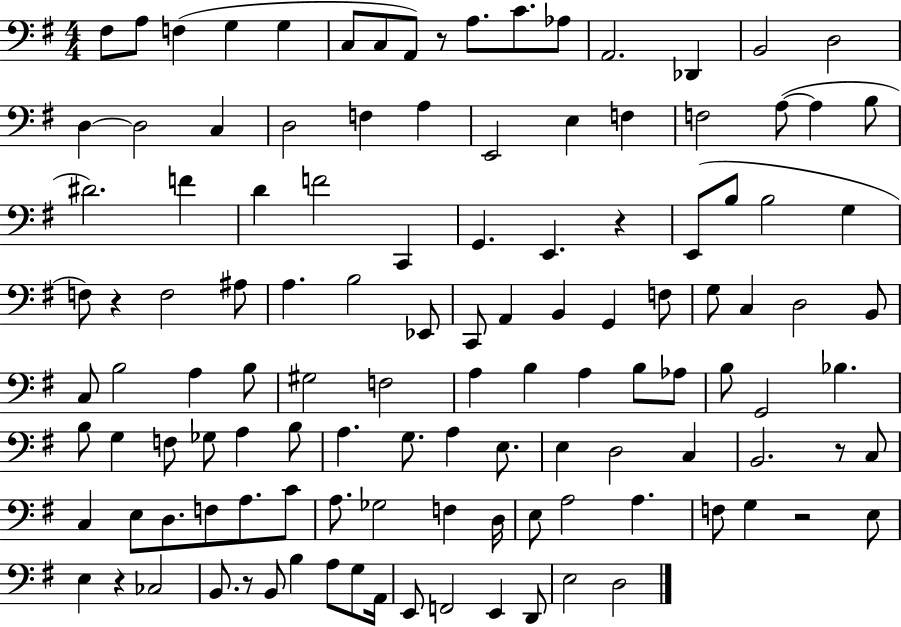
{
  \clef bass
  \numericTimeSignature
  \time 4/4
  \key g \major
  fis8 a8 f4( g4 g4 | c8 c8 a,8) r8 a8. c'8. aes8 | a,2. des,4 | b,2 d2 | \break d4~ d2 c4 | d2 f4 a4 | e,2 e4 f4 | f2 a8~( a4 b8 | \break dis'2.) f'4 | d'4 f'2 c,4 | g,4. e,4. r4 | e,8( b8 b2 g4 | \break f8) r4 f2 ais8 | a4. b2 ees,8 | c,8 a,4 b,4 g,4 f8 | g8 c4 d2 b,8 | \break c8 b2 a4 b8 | gis2 f2 | a4 b4 a4 b8 aes8 | b8 g,2 bes4. | \break b8 g4 f8 ges8 a4 b8 | a4. g8. a4 e8. | e4 d2 c4 | b,2. r8 c8 | \break c4 e8 d8. f8 a8. c'8 | a8. ges2 f4 d16 | e8 a2 a4. | f8 g4 r2 e8 | \break e4 r4 ces2 | b,8. r8 b,8 b4 a8 g8 a,16 | e,8 f,2 e,4 d,8 | e2 d2 | \break \bar "|."
}